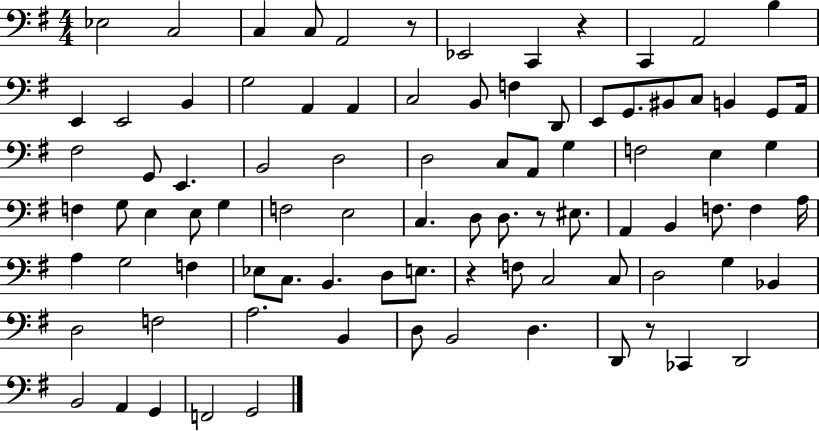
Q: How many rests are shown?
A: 5